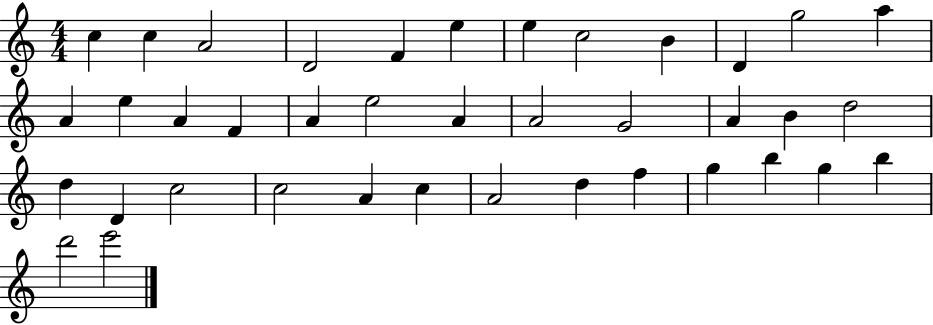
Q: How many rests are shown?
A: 0